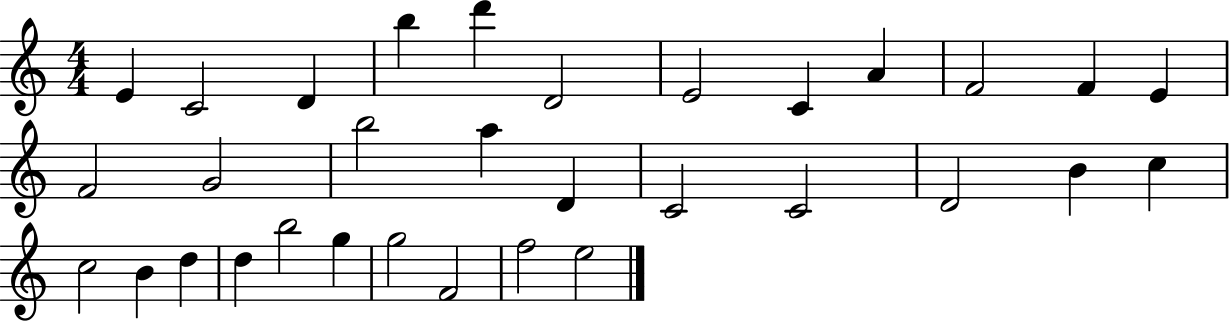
{
  \clef treble
  \numericTimeSignature
  \time 4/4
  \key c \major
  e'4 c'2 d'4 | b''4 d'''4 d'2 | e'2 c'4 a'4 | f'2 f'4 e'4 | \break f'2 g'2 | b''2 a''4 d'4 | c'2 c'2 | d'2 b'4 c''4 | \break c''2 b'4 d''4 | d''4 b''2 g''4 | g''2 f'2 | f''2 e''2 | \break \bar "|."
}